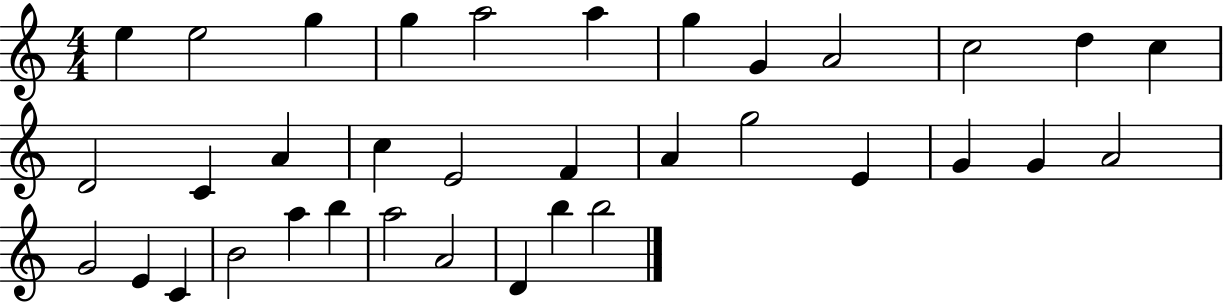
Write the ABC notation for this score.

X:1
T:
M:4/4
L:1/8
K:C
e2 e4 g2 | g2 a4 a2 | g2 G2 A4 | c4 d2 c2 |
D4 C2 A2 | c2 E4 F2 | A2 g4 E2 | G2 G2 A4 |
G4 E2 C2 | B4 a2 b2 | a4 A4 | D2 b2 b4 |]